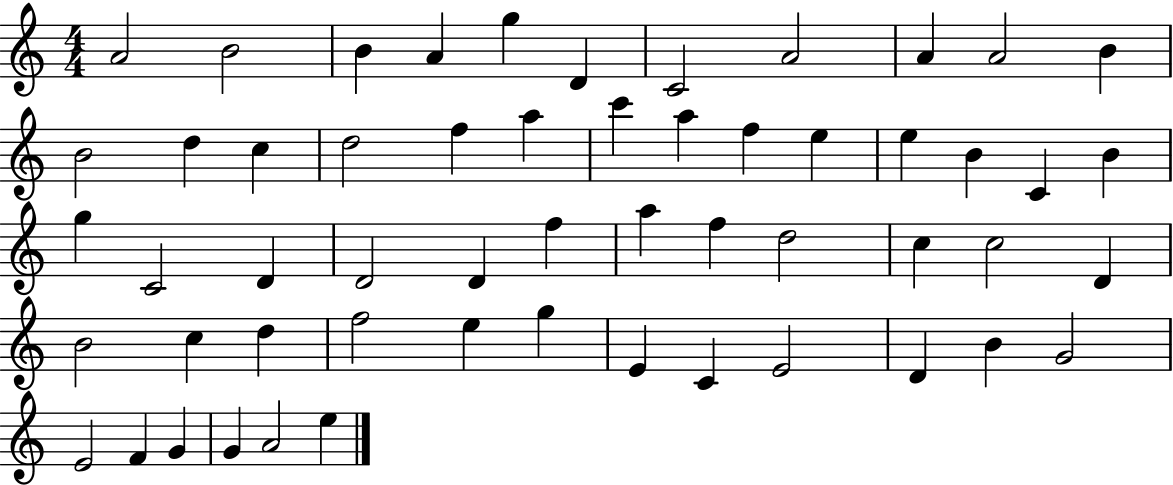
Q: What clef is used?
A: treble